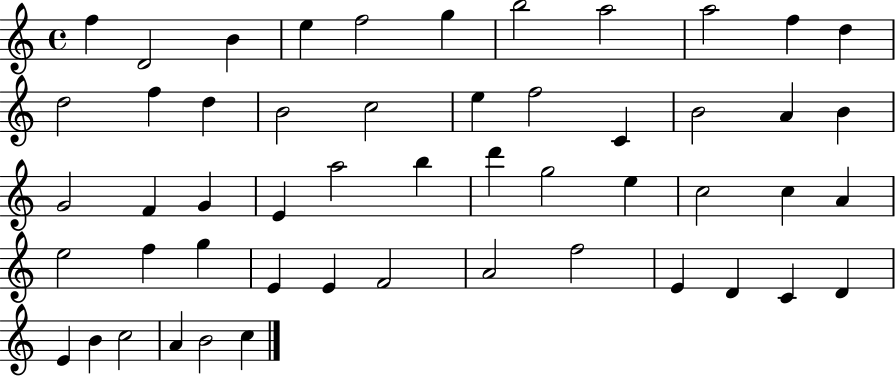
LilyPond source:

{
  \clef treble
  \time 4/4
  \defaultTimeSignature
  \key c \major
  f''4 d'2 b'4 | e''4 f''2 g''4 | b''2 a''2 | a''2 f''4 d''4 | \break d''2 f''4 d''4 | b'2 c''2 | e''4 f''2 c'4 | b'2 a'4 b'4 | \break g'2 f'4 g'4 | e'4 a''2 b''4 | d'''4 g''2 e''4 | c''2 c''4 a'4 | \break e''2 f''4 g''4 | e'4 e'4 f'2 | a'2 f''2 | e'4 d'4 c'4 d'4 | \break e'4 b'4 c''2 | a'4 b'2 c''4 | \bar "|."
}